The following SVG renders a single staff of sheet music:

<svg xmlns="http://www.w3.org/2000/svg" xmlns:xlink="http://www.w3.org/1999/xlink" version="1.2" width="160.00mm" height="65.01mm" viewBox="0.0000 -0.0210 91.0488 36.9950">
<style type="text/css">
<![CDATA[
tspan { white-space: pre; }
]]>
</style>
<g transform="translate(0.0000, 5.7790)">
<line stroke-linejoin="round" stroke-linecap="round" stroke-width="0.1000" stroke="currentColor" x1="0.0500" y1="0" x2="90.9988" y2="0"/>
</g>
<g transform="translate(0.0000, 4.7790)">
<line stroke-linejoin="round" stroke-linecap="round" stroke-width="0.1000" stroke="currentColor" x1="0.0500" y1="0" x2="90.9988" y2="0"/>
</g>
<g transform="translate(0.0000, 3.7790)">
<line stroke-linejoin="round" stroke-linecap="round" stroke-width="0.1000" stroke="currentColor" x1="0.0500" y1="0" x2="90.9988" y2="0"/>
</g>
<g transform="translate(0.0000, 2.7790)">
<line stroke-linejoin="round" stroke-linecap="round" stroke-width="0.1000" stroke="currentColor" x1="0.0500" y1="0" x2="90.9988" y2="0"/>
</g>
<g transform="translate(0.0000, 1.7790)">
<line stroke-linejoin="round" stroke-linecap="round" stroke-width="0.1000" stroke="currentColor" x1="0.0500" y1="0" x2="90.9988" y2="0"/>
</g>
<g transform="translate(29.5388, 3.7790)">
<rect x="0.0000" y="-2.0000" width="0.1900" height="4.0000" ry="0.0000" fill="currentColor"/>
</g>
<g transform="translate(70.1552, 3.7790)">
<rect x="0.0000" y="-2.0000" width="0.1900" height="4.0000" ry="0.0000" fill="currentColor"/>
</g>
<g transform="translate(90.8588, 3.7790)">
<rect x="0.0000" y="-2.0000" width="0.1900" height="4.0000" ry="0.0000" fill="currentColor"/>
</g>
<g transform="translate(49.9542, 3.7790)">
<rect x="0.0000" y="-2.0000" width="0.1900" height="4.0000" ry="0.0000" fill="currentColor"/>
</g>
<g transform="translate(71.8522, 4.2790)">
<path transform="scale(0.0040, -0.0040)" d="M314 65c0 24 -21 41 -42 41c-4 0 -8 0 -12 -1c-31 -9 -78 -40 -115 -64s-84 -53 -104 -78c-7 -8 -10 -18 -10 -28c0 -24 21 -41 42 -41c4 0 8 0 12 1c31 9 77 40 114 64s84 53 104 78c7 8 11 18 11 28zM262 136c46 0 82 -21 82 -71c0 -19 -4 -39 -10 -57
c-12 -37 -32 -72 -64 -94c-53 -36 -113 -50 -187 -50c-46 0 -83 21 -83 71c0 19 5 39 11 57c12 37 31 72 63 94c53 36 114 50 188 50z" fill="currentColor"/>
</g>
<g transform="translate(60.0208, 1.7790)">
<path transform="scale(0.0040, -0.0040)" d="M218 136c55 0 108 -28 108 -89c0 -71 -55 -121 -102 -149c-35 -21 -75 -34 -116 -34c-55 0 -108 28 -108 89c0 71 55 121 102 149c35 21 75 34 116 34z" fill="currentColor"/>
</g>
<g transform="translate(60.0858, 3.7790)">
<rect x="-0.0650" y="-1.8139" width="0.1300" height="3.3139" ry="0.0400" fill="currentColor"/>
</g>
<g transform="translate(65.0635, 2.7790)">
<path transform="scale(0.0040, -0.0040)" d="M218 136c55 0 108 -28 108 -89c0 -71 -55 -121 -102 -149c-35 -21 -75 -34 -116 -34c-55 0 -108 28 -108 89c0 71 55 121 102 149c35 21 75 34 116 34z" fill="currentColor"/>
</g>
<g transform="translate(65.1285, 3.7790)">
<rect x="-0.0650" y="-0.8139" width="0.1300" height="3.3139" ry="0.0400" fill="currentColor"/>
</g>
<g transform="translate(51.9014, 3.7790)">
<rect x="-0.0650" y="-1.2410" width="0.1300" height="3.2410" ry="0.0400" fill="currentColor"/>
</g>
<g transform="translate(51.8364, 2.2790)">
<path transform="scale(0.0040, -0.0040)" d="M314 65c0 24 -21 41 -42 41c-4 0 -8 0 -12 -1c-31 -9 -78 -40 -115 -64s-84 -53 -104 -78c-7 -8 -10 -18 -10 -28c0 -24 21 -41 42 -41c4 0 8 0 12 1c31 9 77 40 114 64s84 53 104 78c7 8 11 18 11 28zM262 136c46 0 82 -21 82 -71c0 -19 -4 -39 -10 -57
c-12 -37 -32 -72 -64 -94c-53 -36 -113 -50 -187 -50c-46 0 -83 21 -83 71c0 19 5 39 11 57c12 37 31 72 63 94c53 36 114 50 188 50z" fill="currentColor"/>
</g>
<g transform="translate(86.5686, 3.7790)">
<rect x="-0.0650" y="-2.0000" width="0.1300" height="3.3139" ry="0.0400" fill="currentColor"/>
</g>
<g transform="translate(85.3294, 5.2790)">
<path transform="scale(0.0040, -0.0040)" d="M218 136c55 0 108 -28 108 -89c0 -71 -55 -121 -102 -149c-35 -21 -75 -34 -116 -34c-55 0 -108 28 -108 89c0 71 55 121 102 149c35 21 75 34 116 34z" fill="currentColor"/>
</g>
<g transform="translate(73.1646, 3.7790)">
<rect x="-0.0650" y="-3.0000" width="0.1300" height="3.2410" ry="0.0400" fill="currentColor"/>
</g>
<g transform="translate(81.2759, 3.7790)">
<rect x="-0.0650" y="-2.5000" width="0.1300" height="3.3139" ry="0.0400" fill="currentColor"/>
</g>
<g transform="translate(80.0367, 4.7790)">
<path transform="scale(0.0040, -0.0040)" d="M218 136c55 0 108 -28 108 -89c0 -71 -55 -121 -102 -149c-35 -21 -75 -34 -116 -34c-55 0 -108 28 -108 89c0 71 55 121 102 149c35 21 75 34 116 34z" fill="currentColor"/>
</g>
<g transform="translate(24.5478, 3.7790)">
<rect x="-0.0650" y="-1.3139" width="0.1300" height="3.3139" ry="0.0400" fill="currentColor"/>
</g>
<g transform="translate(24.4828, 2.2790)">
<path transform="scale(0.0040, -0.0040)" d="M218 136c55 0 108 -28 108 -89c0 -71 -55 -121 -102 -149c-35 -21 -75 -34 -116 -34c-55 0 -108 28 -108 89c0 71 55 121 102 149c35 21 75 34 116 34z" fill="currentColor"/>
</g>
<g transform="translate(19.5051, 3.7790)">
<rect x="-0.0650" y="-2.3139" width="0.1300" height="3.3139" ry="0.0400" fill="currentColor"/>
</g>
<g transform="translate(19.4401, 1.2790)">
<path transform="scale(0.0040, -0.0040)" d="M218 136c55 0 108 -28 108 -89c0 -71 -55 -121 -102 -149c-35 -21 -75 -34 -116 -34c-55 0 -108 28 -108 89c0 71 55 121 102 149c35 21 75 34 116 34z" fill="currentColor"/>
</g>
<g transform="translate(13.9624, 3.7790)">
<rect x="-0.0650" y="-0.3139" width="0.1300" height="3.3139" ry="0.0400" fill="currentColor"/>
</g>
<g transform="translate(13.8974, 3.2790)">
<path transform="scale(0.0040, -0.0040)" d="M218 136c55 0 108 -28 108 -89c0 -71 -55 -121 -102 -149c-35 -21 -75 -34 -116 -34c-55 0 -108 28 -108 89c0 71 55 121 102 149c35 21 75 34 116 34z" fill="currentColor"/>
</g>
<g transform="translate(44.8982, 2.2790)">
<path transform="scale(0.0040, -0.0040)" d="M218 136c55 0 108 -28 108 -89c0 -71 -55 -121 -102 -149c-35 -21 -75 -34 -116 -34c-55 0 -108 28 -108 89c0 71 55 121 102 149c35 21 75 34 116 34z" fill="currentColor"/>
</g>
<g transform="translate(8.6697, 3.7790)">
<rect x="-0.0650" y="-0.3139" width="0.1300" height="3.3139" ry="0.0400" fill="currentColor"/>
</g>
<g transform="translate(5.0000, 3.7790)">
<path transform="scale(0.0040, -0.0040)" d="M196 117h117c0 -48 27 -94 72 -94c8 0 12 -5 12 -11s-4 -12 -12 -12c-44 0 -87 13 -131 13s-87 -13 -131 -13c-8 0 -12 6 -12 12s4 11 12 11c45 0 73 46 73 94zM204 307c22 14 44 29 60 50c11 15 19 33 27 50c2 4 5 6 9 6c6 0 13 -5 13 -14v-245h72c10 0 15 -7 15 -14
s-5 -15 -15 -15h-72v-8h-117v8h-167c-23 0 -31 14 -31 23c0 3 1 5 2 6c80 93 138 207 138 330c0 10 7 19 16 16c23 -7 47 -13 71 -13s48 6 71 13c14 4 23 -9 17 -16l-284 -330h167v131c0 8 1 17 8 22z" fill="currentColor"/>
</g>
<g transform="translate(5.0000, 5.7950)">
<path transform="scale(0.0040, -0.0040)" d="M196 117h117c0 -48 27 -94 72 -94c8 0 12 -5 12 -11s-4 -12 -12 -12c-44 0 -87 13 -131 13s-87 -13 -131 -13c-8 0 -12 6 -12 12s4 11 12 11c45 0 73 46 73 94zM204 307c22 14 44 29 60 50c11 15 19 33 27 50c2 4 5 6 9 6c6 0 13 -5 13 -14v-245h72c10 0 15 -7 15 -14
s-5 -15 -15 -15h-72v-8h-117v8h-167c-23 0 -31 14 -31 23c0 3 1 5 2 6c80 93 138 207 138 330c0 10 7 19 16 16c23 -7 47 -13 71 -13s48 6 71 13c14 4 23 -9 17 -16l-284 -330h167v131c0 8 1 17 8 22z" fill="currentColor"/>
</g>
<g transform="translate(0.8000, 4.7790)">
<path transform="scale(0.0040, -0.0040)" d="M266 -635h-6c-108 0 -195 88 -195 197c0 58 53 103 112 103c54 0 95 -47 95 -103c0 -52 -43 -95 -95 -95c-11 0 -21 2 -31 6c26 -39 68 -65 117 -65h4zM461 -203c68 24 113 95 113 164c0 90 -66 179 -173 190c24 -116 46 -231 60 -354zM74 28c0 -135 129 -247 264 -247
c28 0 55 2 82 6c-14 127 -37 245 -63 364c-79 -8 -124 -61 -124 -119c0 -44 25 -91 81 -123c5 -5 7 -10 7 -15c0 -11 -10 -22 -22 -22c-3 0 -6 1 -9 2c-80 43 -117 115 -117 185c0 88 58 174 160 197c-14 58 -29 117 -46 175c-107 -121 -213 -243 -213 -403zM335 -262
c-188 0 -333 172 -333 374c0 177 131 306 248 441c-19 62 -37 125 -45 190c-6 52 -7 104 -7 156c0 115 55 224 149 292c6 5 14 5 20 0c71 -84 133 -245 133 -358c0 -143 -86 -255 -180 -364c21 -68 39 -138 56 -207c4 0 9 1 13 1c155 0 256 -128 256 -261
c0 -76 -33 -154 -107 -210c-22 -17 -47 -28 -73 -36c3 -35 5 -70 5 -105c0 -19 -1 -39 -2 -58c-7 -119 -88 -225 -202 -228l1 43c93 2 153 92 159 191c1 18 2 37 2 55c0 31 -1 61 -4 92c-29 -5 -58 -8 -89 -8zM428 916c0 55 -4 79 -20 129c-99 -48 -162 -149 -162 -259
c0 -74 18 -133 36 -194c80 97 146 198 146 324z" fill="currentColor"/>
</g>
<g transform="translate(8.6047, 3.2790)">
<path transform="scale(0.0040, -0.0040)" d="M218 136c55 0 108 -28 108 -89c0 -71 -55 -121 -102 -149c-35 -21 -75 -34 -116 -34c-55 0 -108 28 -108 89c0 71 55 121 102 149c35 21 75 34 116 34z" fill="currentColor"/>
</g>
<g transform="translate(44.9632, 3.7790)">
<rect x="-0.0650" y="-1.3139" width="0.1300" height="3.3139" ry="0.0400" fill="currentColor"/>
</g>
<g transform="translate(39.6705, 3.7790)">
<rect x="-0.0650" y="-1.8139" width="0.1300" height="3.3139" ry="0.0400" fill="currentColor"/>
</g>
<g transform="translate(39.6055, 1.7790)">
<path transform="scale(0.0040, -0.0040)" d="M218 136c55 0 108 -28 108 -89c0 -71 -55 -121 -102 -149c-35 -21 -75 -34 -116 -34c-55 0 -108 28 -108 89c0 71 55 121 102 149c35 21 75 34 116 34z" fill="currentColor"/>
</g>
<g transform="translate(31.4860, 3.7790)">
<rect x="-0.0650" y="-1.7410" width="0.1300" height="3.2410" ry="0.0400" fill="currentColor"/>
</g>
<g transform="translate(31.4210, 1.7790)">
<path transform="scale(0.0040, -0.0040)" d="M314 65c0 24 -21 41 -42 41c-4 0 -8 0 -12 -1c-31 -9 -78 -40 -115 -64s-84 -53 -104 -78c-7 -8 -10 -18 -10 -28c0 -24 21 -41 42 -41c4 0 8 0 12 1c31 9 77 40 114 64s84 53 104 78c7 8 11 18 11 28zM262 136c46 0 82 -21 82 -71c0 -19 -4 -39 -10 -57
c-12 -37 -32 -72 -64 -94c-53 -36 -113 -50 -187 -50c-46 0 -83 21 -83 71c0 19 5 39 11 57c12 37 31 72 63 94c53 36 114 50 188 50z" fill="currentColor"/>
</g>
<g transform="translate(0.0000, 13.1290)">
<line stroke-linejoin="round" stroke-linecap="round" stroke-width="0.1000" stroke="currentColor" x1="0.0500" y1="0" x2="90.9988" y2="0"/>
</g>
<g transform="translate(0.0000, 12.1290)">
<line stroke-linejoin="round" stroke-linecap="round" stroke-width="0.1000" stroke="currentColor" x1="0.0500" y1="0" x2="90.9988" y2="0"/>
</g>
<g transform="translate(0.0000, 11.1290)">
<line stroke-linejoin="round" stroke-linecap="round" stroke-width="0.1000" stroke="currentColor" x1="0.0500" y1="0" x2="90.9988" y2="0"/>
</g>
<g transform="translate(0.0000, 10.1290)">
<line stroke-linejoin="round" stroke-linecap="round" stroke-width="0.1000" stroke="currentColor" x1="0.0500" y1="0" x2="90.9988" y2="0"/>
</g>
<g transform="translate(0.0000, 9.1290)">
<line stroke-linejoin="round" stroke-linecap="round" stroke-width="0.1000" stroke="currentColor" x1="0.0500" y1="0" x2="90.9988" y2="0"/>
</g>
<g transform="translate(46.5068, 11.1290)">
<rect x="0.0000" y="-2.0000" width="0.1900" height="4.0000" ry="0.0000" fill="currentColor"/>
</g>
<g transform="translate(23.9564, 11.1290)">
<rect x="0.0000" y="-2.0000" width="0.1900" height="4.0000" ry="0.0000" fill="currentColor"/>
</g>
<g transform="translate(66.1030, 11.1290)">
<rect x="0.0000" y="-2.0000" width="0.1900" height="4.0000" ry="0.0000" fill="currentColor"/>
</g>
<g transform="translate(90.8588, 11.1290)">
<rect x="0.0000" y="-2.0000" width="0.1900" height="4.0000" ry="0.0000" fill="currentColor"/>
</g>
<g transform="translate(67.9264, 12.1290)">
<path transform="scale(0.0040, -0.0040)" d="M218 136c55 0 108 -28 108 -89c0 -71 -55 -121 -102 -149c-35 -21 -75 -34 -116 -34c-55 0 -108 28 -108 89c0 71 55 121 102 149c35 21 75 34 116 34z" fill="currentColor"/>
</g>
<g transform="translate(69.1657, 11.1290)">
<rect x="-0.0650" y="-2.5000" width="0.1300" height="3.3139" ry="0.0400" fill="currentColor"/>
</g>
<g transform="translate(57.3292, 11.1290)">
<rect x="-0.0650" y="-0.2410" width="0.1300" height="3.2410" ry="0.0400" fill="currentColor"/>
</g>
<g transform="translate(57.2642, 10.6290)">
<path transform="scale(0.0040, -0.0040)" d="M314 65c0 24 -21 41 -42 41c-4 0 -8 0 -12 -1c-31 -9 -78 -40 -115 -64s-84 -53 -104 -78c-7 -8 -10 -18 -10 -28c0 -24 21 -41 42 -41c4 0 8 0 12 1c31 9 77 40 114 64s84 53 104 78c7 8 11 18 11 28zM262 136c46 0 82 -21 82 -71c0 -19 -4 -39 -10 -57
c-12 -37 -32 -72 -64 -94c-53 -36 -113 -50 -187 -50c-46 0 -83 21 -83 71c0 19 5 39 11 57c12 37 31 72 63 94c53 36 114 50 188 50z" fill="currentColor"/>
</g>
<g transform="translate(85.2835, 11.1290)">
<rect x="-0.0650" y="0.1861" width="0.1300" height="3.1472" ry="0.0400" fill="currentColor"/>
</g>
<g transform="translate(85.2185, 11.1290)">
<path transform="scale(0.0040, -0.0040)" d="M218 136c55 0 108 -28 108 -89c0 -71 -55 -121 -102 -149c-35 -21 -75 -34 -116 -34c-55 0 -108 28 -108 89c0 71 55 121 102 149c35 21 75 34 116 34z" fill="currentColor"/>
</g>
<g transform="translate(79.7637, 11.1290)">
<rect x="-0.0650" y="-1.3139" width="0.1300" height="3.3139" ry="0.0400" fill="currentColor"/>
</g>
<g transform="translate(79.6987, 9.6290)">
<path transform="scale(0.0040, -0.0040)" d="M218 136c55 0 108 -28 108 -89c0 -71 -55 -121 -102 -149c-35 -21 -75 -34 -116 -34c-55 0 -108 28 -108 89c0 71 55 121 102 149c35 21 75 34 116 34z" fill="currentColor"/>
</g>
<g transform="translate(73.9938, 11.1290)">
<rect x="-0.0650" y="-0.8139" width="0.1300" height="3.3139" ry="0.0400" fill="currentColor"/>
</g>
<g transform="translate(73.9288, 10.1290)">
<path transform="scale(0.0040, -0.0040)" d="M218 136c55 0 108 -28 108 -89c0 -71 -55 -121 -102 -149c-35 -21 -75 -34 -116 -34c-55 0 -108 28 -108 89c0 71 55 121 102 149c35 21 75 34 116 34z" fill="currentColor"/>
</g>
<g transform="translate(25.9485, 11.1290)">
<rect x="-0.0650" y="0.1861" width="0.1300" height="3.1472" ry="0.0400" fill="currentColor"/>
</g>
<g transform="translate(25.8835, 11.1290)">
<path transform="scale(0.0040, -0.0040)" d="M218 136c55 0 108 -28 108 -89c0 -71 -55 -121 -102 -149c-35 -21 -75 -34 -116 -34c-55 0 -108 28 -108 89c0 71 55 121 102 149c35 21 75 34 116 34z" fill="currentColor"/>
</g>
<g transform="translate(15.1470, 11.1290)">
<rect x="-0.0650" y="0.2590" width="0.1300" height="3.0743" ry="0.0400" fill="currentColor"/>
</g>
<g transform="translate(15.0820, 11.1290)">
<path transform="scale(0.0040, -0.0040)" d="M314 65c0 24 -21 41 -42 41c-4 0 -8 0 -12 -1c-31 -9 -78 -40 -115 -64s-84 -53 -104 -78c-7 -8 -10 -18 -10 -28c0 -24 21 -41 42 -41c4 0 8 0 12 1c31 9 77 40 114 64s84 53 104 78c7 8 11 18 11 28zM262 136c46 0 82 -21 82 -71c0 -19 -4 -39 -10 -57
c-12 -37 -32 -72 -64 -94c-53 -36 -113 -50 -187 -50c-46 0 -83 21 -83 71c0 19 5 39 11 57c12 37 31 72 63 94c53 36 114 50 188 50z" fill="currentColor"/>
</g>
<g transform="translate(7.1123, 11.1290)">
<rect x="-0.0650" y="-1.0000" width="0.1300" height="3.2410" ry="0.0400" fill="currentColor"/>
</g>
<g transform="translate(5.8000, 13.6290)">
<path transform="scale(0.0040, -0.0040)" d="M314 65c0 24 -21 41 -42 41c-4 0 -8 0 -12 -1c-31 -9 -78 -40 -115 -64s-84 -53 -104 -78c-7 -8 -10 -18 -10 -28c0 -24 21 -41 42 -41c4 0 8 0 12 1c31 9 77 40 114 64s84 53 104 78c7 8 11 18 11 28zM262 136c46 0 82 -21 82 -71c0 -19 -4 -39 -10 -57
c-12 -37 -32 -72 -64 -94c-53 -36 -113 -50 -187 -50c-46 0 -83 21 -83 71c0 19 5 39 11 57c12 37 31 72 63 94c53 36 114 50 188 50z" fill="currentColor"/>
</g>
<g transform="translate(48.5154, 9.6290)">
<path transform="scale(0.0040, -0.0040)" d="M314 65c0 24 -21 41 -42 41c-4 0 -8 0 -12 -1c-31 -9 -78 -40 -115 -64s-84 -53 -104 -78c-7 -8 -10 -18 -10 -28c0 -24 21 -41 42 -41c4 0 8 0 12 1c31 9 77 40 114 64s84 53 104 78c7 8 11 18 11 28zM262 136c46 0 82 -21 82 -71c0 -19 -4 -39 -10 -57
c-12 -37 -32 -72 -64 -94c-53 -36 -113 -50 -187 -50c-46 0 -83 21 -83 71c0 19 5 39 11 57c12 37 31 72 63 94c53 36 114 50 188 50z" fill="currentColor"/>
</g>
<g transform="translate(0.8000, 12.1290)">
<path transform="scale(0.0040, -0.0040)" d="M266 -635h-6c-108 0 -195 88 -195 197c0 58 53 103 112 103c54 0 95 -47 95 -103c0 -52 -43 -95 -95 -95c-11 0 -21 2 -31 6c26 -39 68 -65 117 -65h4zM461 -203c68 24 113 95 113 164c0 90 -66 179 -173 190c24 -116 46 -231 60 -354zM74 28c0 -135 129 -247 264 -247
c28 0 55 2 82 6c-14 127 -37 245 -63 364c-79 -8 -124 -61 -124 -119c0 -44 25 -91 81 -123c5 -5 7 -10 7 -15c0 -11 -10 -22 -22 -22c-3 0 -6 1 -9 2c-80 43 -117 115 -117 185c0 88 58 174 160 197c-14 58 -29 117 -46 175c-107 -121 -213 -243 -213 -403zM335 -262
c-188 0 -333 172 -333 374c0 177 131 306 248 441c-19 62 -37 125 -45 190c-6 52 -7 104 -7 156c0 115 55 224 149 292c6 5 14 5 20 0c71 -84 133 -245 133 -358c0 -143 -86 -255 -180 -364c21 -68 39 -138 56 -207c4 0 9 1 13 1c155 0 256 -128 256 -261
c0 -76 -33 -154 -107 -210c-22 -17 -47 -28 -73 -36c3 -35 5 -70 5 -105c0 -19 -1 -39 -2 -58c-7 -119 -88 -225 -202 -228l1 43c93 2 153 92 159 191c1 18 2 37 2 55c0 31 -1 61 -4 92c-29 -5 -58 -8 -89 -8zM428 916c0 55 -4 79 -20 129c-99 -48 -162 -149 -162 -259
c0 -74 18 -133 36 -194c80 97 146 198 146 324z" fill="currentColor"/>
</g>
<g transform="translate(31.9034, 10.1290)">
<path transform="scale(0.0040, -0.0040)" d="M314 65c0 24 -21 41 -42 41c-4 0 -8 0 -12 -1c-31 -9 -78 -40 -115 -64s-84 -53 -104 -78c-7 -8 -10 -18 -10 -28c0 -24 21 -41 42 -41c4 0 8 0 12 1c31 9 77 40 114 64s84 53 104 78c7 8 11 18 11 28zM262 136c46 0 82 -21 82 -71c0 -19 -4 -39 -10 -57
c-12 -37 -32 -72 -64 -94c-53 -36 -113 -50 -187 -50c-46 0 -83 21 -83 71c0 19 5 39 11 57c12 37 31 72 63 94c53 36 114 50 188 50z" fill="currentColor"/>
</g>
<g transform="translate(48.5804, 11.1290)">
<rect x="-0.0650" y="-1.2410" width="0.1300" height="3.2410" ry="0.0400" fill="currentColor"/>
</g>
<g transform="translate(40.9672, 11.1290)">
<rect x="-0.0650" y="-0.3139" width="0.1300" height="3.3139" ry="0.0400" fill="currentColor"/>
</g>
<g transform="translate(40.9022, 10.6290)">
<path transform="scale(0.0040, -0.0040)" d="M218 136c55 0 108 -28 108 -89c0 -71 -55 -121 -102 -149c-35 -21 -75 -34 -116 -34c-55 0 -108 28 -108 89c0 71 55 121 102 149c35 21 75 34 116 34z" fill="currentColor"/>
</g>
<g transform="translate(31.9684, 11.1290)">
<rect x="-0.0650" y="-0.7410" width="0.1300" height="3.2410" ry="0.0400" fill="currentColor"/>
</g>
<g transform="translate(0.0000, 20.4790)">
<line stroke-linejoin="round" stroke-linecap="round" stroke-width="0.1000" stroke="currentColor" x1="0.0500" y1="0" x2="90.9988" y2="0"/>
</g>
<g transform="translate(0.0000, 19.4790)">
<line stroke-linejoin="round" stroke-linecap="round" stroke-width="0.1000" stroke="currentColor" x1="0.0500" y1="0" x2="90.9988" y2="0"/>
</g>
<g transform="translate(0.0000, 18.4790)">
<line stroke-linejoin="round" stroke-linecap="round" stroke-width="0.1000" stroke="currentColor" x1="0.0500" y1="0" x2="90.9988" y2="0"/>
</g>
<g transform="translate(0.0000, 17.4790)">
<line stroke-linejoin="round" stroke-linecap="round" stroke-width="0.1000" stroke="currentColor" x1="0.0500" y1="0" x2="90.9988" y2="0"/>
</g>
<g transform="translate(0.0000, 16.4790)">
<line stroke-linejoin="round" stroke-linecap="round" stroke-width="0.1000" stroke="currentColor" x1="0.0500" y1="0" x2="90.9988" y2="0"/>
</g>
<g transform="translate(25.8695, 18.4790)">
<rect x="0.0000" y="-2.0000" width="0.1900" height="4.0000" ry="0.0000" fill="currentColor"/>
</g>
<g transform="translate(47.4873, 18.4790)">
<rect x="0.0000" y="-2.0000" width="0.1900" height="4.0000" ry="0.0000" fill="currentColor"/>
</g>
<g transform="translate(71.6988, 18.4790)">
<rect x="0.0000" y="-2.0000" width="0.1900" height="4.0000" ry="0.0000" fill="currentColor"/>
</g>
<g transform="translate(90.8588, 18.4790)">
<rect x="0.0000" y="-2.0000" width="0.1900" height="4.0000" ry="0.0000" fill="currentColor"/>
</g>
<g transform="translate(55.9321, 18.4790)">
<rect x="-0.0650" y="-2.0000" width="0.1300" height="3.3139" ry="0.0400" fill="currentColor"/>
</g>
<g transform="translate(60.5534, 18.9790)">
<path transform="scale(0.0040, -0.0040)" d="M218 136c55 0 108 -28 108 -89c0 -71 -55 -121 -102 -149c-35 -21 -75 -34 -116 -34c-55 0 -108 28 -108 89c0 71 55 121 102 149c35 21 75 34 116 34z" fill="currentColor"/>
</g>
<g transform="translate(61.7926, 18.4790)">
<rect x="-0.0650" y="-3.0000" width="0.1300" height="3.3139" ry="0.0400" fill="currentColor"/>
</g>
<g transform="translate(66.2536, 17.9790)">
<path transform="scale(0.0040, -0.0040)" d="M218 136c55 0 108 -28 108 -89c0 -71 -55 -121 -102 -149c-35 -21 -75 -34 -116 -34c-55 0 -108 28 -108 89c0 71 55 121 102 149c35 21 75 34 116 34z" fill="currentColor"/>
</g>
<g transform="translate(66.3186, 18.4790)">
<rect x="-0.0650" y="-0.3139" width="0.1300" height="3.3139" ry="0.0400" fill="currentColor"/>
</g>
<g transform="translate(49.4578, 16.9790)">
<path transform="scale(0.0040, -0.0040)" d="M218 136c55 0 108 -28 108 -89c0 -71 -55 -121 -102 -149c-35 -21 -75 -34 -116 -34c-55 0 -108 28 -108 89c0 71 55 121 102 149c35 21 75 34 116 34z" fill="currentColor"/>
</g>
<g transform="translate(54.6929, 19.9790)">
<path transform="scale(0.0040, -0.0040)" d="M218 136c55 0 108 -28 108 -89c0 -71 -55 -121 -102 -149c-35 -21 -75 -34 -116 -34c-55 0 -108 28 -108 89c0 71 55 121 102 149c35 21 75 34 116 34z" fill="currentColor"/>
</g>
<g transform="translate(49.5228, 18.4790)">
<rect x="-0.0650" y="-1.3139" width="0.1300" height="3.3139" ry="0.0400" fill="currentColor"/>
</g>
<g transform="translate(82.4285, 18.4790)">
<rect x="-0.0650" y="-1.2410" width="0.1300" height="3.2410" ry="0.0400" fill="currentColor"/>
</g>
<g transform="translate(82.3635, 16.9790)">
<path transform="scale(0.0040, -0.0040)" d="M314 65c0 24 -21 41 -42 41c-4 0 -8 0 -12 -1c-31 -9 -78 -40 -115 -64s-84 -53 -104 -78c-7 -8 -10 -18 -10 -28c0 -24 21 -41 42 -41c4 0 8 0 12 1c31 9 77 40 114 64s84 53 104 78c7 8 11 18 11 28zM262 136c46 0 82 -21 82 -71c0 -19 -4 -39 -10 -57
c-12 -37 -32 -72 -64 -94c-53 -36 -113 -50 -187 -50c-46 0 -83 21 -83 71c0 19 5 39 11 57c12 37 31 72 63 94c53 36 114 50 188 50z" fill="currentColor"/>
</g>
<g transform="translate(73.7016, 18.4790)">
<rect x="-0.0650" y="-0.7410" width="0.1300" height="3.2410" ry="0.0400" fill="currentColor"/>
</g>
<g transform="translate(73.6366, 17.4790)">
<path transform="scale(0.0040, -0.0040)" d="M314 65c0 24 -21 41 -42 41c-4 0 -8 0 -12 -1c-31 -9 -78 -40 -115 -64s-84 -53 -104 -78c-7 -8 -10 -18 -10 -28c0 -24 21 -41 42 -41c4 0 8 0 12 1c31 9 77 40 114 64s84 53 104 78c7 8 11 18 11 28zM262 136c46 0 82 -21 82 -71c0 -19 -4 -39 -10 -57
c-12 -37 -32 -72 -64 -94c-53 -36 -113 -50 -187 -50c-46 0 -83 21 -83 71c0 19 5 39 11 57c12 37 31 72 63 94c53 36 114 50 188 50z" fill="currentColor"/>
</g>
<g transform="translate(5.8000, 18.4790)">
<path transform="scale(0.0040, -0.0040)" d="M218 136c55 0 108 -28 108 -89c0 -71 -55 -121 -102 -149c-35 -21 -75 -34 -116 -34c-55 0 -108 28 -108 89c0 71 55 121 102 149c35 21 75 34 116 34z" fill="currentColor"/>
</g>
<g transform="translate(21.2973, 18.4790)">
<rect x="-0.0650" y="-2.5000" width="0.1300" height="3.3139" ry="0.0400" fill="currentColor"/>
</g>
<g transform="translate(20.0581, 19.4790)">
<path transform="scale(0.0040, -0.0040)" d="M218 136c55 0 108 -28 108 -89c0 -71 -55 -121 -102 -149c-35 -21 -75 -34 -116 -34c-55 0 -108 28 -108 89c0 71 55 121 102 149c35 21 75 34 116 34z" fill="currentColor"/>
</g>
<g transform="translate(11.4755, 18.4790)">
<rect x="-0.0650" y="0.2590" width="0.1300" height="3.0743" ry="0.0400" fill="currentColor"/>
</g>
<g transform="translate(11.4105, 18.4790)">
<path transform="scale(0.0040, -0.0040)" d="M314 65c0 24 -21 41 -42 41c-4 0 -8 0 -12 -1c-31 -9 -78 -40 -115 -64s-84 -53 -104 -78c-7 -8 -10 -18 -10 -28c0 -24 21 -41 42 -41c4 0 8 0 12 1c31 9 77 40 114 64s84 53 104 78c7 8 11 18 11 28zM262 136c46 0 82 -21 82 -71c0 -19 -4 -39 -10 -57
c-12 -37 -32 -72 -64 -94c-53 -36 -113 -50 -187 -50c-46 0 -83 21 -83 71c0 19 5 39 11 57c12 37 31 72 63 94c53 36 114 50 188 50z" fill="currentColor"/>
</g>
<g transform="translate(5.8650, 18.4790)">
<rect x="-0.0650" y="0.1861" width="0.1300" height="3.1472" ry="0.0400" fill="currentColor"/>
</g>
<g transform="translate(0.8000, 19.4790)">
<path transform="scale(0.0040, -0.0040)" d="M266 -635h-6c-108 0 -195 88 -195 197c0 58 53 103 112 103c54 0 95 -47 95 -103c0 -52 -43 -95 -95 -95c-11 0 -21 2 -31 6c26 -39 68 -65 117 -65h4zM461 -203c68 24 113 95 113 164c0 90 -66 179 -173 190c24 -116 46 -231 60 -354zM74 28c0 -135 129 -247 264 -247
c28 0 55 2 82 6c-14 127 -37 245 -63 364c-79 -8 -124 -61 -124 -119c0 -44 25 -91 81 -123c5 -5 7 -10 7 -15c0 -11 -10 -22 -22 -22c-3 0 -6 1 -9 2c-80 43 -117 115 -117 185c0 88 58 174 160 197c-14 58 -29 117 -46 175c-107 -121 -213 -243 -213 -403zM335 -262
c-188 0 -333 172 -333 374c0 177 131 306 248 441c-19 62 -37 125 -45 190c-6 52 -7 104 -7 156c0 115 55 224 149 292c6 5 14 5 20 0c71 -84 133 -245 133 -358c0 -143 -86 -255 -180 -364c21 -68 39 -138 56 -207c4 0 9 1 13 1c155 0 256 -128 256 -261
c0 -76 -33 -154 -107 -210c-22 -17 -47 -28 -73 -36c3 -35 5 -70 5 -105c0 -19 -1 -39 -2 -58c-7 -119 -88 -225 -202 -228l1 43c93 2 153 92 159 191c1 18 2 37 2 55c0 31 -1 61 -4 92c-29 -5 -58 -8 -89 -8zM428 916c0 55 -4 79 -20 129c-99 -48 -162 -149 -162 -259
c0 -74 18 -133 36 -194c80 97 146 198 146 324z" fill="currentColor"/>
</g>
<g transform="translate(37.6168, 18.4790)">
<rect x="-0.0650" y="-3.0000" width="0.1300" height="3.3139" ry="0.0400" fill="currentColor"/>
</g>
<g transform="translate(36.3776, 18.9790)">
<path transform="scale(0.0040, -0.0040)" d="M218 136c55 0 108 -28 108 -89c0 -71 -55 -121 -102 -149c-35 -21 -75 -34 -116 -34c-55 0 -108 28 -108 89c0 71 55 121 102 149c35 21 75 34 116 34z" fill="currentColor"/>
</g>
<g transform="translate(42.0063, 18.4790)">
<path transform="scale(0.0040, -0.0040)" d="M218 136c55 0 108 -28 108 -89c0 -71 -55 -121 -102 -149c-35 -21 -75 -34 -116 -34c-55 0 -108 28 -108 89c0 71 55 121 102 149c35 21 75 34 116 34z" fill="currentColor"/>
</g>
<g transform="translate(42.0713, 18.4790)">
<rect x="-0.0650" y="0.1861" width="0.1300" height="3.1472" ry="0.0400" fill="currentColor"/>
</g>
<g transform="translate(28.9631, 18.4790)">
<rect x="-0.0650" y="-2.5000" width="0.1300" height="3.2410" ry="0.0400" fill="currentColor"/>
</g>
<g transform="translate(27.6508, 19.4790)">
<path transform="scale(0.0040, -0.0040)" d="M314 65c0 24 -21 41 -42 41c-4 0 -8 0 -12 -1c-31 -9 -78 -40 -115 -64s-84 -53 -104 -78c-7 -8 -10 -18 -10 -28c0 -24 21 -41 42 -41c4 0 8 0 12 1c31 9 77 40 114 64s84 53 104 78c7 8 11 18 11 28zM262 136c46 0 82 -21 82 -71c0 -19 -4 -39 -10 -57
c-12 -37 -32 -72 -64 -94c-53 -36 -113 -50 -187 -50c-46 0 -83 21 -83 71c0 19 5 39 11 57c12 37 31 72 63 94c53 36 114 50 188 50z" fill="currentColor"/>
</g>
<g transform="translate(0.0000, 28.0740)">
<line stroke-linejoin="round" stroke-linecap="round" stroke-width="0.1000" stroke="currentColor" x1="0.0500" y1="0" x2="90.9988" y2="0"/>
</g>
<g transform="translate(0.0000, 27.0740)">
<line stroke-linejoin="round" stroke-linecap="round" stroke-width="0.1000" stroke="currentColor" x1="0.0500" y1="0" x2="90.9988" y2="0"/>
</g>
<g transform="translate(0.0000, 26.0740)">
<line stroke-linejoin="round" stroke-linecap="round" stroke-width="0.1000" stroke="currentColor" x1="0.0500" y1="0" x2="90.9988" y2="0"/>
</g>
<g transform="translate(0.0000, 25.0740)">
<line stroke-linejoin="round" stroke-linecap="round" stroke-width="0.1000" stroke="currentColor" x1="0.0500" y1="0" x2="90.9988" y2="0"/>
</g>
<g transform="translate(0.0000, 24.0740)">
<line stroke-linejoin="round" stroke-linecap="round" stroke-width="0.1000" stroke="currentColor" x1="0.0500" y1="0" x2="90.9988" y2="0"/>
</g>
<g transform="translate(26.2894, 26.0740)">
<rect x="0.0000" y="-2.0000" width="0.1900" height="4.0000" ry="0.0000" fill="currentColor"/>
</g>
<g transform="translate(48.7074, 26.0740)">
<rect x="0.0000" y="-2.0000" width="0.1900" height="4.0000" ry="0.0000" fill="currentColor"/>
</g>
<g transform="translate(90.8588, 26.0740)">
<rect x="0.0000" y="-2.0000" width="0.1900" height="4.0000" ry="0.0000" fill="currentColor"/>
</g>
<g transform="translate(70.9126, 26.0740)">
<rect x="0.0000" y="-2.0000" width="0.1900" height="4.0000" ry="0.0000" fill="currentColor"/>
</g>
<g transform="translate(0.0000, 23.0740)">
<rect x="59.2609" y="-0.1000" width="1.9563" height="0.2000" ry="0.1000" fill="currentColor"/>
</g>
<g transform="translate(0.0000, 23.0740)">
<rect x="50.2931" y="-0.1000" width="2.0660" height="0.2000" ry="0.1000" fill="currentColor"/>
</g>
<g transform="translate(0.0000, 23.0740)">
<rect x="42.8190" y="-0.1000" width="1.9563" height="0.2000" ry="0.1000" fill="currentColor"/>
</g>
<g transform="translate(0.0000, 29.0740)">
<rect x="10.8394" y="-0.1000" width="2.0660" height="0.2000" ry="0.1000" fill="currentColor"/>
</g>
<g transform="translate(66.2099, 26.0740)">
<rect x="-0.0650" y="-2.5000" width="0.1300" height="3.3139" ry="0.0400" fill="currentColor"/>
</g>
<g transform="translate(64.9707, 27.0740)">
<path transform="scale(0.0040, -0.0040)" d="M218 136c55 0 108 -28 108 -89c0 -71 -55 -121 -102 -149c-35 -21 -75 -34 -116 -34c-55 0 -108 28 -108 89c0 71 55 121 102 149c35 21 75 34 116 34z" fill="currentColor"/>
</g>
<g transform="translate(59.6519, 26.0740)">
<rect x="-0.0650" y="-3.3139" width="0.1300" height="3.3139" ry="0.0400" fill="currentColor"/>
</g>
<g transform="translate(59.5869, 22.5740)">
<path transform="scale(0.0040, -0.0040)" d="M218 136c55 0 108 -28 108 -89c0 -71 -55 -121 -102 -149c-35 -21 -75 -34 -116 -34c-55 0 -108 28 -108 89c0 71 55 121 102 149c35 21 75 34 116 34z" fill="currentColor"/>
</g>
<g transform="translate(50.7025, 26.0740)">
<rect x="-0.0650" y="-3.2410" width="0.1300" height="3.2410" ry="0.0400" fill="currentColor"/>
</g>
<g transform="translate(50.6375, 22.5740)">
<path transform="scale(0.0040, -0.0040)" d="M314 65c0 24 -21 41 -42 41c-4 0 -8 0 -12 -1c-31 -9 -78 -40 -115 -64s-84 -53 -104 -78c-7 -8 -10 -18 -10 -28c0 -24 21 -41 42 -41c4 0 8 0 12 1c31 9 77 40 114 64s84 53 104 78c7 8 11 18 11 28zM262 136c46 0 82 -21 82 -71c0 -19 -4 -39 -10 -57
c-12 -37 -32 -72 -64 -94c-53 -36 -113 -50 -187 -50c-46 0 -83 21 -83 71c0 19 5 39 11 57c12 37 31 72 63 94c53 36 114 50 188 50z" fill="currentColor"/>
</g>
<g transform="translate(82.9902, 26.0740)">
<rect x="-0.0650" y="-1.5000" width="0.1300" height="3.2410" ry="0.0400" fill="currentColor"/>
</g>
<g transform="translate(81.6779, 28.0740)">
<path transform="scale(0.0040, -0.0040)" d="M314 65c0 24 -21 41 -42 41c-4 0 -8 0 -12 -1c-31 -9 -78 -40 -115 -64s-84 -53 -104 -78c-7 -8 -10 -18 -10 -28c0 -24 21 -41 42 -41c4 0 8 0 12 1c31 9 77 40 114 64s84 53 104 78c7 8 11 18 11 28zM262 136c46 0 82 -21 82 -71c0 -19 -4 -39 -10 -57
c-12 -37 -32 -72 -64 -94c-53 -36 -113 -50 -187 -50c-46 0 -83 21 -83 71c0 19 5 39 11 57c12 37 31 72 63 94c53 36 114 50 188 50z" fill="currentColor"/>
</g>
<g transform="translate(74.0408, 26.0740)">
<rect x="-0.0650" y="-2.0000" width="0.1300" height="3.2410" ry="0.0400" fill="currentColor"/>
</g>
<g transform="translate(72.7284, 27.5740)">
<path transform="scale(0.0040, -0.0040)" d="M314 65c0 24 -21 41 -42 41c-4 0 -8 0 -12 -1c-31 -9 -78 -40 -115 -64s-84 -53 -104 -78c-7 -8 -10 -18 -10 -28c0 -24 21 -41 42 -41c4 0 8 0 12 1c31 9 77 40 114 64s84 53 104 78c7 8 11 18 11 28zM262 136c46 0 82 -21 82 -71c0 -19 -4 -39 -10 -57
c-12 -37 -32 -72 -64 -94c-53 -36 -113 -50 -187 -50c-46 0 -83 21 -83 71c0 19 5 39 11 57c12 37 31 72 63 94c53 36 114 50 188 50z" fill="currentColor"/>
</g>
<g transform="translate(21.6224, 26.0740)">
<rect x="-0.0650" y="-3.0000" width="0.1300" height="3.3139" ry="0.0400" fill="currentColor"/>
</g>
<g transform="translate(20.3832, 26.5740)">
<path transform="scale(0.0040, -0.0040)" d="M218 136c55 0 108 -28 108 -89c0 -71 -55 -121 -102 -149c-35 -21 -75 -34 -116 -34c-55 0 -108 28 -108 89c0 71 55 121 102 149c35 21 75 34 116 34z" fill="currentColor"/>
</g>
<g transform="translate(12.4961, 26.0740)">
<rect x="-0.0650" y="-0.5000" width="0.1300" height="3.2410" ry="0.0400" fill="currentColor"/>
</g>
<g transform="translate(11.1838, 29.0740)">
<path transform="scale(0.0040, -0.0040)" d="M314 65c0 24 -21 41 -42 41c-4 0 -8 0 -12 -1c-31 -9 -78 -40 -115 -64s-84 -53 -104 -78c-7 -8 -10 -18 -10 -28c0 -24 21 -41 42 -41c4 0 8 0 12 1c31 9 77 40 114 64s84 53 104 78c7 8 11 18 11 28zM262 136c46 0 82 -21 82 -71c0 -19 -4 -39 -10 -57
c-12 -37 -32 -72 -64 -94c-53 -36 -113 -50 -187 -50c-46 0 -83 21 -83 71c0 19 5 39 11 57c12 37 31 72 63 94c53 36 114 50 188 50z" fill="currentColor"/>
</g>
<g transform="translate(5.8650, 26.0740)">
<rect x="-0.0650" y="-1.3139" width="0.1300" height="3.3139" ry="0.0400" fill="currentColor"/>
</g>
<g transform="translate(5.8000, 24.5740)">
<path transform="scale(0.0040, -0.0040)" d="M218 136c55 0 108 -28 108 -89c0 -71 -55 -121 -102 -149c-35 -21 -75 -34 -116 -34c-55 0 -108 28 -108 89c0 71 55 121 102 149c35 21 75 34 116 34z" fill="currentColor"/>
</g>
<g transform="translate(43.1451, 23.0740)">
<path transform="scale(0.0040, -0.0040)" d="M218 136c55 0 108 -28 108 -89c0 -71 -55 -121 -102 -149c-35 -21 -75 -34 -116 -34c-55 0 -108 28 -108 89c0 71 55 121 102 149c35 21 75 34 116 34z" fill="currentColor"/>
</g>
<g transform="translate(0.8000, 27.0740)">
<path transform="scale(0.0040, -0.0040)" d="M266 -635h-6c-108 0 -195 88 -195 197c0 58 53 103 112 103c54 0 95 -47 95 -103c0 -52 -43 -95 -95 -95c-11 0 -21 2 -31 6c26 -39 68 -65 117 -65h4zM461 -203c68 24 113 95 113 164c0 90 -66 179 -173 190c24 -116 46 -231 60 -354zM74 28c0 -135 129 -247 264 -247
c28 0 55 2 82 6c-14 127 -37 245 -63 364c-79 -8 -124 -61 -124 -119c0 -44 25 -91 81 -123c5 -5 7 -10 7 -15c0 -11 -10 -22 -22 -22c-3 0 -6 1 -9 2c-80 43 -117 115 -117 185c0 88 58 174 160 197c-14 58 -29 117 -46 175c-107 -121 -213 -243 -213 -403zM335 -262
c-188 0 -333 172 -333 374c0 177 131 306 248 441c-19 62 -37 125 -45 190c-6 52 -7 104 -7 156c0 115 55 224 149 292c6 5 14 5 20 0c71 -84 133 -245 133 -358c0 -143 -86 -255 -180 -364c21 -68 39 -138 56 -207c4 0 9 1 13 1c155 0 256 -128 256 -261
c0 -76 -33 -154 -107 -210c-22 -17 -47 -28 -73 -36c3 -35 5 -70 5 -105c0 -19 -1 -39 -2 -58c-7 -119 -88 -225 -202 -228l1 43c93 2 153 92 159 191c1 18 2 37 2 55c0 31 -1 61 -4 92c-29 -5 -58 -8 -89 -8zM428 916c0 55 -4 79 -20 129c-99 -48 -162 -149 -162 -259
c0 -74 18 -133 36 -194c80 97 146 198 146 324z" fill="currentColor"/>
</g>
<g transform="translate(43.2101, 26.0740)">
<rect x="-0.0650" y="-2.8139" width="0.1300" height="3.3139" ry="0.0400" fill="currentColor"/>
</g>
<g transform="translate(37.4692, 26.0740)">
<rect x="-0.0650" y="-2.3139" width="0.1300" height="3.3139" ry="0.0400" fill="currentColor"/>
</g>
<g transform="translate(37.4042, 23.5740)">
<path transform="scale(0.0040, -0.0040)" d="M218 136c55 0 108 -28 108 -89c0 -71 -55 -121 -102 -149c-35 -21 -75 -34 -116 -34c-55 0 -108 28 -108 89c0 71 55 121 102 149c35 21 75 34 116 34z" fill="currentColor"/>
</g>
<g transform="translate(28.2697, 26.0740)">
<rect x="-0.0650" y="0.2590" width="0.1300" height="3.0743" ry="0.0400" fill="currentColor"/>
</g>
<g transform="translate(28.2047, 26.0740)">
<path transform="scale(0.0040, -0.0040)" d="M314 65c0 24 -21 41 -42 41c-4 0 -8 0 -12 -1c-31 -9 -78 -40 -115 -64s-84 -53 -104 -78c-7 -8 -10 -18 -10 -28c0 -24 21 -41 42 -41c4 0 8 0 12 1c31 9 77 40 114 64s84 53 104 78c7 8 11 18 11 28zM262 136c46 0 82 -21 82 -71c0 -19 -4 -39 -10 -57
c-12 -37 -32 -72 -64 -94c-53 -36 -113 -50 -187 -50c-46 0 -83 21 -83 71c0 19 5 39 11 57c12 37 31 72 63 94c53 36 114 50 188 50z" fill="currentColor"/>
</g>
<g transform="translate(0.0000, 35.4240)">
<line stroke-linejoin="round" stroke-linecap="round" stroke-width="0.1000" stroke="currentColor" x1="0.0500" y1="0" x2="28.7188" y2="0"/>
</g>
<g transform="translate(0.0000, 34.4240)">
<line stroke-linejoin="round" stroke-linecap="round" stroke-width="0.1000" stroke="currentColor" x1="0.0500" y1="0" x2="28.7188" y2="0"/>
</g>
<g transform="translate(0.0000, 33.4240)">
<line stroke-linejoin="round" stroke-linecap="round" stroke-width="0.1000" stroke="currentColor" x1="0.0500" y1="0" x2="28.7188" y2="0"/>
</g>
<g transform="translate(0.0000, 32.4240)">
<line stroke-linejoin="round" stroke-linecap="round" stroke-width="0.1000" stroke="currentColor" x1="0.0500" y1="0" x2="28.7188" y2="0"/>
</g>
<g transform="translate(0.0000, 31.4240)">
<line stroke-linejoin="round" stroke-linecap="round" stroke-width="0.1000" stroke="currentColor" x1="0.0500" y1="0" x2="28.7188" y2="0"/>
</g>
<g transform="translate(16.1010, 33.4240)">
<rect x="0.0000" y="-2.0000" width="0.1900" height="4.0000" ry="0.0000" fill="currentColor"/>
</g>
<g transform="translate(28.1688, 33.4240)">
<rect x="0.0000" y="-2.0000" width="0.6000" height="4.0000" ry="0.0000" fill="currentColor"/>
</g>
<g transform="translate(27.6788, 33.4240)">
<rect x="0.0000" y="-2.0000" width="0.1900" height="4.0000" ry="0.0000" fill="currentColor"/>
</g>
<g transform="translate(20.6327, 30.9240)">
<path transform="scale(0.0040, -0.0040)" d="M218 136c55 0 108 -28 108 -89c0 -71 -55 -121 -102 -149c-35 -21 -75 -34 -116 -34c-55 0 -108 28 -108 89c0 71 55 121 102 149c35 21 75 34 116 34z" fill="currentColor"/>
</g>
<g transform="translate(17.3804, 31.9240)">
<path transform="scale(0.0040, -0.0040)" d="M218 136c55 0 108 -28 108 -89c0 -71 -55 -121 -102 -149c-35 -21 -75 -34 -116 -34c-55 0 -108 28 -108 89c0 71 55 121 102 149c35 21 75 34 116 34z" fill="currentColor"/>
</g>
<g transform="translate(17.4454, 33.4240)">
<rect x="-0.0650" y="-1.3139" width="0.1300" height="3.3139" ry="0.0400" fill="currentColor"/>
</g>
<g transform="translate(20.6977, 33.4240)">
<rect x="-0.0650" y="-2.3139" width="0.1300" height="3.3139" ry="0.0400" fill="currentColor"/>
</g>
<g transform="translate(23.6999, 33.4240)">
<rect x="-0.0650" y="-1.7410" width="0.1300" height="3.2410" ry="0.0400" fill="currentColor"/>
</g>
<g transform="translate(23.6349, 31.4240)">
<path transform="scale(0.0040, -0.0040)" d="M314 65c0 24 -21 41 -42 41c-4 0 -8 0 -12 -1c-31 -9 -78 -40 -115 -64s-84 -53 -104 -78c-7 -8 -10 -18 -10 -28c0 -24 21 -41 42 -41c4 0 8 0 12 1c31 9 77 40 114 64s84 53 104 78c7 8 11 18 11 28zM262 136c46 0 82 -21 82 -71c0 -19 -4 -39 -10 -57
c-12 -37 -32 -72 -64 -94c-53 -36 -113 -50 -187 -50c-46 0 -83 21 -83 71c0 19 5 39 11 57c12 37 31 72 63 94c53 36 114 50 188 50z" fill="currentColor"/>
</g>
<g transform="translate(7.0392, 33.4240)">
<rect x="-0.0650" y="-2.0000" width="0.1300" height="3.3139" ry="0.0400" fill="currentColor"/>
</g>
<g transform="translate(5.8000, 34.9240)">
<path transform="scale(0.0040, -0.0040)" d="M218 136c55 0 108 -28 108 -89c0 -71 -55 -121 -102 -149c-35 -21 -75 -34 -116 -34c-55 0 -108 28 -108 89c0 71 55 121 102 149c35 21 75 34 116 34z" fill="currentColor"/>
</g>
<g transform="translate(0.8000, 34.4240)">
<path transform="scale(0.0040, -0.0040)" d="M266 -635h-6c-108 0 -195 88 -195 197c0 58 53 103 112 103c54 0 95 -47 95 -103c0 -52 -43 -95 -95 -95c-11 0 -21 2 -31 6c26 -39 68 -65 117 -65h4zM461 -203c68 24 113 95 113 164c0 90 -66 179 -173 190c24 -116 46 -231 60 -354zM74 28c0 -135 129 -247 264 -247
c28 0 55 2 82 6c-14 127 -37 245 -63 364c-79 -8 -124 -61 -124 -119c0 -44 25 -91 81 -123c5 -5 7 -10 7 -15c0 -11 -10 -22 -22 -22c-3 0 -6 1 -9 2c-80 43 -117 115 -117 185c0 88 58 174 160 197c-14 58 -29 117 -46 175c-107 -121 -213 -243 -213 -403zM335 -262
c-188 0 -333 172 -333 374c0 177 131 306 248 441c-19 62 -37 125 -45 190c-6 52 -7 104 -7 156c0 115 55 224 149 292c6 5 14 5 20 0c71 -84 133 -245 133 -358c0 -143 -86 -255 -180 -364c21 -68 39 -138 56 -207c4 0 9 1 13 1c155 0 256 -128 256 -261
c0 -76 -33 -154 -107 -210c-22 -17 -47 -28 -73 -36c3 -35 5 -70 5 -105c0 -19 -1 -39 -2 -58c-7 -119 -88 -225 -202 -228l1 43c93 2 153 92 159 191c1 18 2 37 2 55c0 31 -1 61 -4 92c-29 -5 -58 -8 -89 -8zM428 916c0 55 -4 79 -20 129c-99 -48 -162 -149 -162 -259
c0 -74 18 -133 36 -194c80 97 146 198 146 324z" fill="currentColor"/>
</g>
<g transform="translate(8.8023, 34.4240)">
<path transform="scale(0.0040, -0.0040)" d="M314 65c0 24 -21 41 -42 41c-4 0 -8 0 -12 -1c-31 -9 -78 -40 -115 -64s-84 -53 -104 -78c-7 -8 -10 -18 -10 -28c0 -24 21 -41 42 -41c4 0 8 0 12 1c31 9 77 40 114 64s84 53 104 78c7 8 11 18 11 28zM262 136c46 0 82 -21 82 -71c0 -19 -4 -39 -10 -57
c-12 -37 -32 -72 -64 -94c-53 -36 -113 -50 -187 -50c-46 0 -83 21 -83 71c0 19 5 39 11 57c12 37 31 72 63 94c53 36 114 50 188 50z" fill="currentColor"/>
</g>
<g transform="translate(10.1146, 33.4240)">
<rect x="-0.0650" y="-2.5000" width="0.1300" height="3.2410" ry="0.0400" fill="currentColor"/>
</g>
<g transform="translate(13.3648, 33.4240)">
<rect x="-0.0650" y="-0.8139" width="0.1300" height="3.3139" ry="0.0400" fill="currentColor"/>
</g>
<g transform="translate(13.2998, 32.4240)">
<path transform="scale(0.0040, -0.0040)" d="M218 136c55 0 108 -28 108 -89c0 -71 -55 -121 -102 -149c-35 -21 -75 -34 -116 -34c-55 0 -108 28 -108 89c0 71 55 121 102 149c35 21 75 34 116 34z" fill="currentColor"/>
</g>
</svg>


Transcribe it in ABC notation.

X:1
T:
M:4/4
L:1/8
K:C
c2 c2 g2 e2 | f4 f2 e2 | e4 f2 d2 | A4 G2 F2 |
D4 B4 | B2 d4 c2 | e4 c4 | G2 d2 e2 B2 |
B2 B4 G2 | G4 A2 B2 | e2 F2 A2 c2 | d4 e4 |
e2 C4 A2 | B4 g2 a2 | b4 b2 G2 | F4 E4 |
F2 G4 d2 | e2 g2 f4 |]